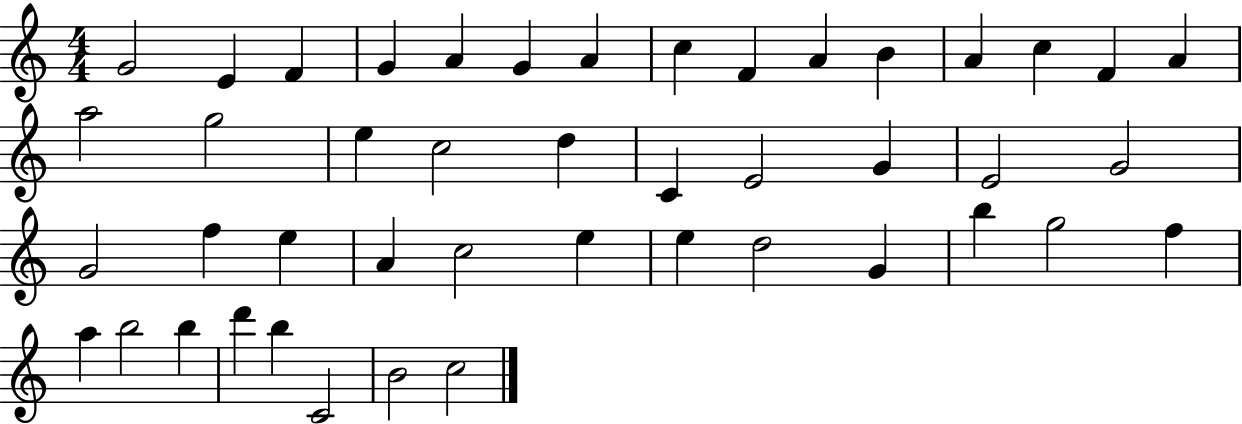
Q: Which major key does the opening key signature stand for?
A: C major